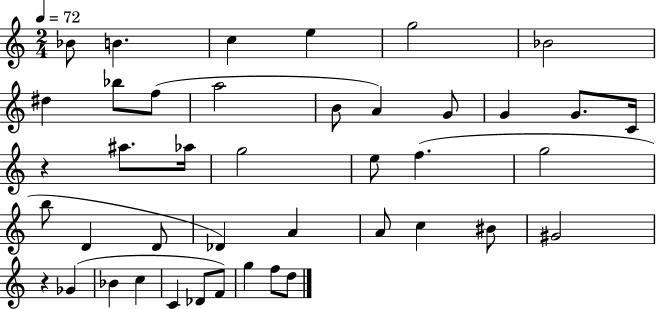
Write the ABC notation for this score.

X:1
T:
M:2/4
L:1/8
Q:1/4=72
K:C
_B =B3 | c2 e2 | g4 | _B4 |
^d2 _b (f | a4 | B A2) G | G2 G3/2 C/2 |
z2 ^a3/2 _a/2 | g4 | e (f3 | g4 |
b D2 D | _D2) A2 | A c2 ^B | ^G4 |
z2 (_G2 | _B2 c2 | C2 _D F) | g2 f d |]